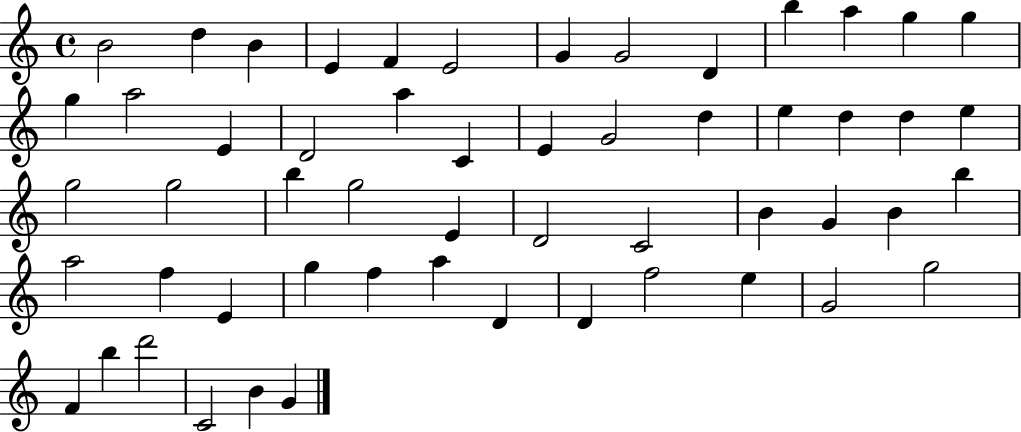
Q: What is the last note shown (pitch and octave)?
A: G4